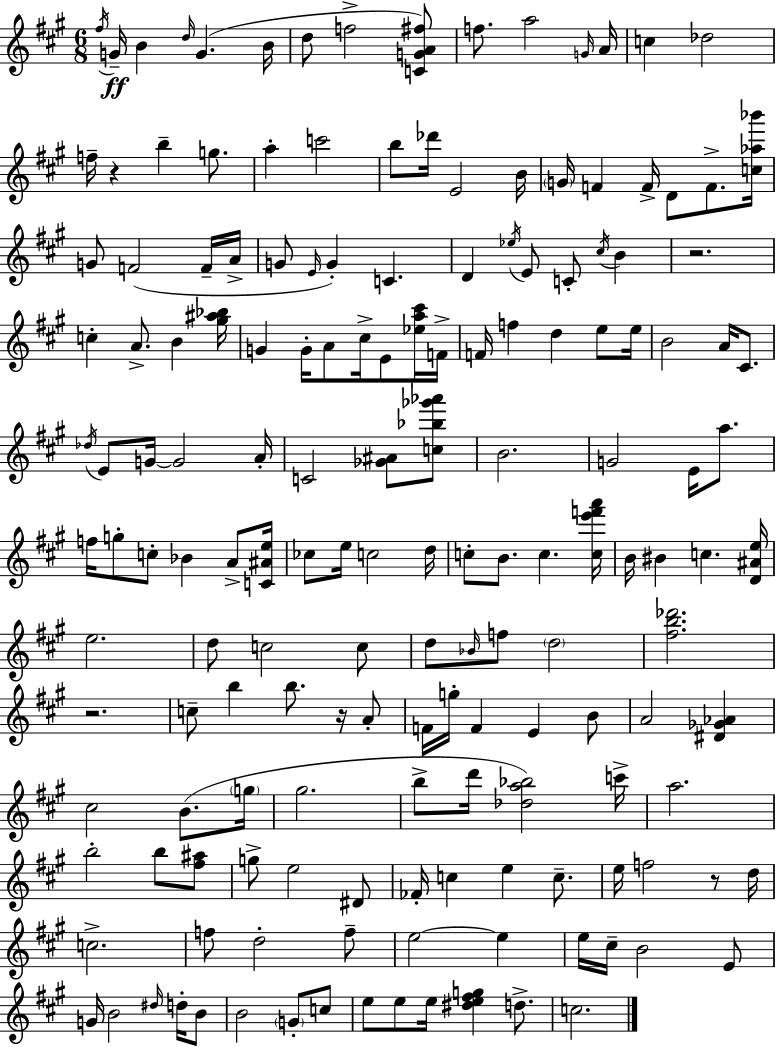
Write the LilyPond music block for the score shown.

{
  \clef treble
  \numericTimeSignature
  \time 6/8
  \key a \major
  \acciaccatura { fis''16 }\ff g'16-- b'4 \grace { d''16 }( g'4. b'16 | d''8 f''2-> <c' g' a' fis''>8) | f''8. a''2 \grace { g'16 } a'16 | c''4 des''2 | \break f''16-- r4 b''4-- g''8. | a''4-. c'''2 | b''8 des'''16 e'2 b'16 | \parenthesize g'16 f'4 f'16-> d'8 f'8.-> <c'' aes'' bes'''>16 | \break g'8 f'2( f'16-- a'16-> | g'8 \grace { e'16 } g'4-.) c'4. | d'4 \acciaccatura { ees''16 } e'8 c'8-. \acciaccatura { cis''16 } b'4 | r2. | \break c''4-. a'8.-> b'4 <gis'' ais'' bes''>16 | g'4 g'16-. a'8 cis''16-> e'8 <ees'' a'' cis'''>16 f'16-> | f'16 f''4 d''4 e''8 e''16 | b'2 a'16 cis'8. | \break \acciaccatura { des''16 } e'8 g'16~ g'2 a'16-. | c'2 <ges' ais'>8 <c'' bes'' ges''' aes'''>8 | b'2. | g'2 e'16 a''8. | \break f''16 g''8-. c''8-. bes'4 a'8-> <c' ais' e''>16 | ces''8 e''16 c''2 d''16 | c''8-. b'8. c''4. <c'' e''' f''' a'''>16 | b'16 bis'4 c''4. <d' ais' e''>16 | \break e''2. | d''8 c''2 c''8 | d''8 \grace { bes'16 } f''8 \parenthesize d''2 | <fis'' b'' des'''>2. | \break r2. | c''8-- b''4 b''8. r16 a'8-. | f'16 g''16-. f'4 e'4 b'8 | a'2 <dis' ges' aes'>4 | \break cis''2 b'8.( \parenthesize g''16 | gis''2. | b''8-> d'''16 <des'' a'' bes''>2) c'''16-> | a''2. | \break b''2-. b''8 <fis'' ais''>8 | g''8-> e''2 dis'8 | fes'16-. c''4 e''4 c''8.-- | e''16 f''2 r8 d''16 | \break c''2.-> | f''8 d''2-. f''8-- | e''2~ e''4 | e''16 cis''16-- b'2 e'8 | \break g'16 b'2 \grace { dis''16 } d''16-. b'8 | b'2 \parenthesize g'8-. c''8 | e''8 e''8 e''16 <dis'' e'' fis'' g''>4 d''8.-> | c''2. | \break \bar "|."
}